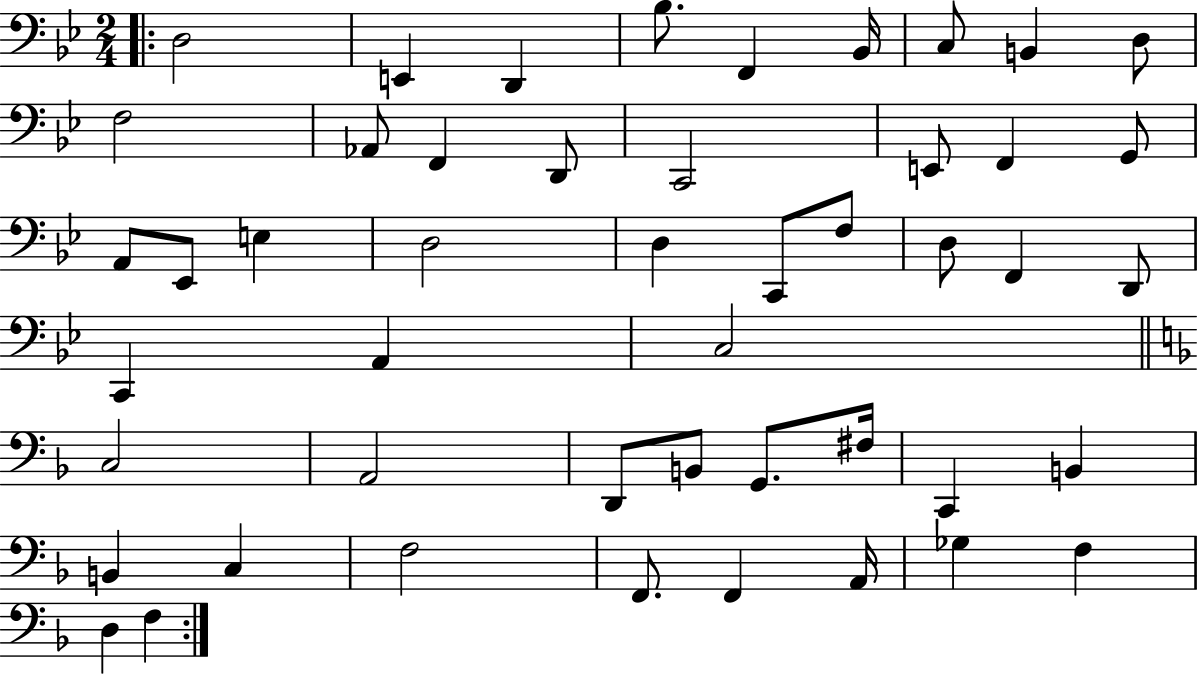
D3/h E2/q D2/q Bb3/e. F2/q Bb2/s C3/e B2/q D3/e F3/h Ab2/e F2/q D2/e C2/h E2/e F2/q G2/e A2/e Eb2/e E3/q D3/h D3/q C2/e F3/e D3/e F2/q D2/e C2/q A2/q C3/h C3/h A2/h D2/e B2/e G2/e. F#3/s C2/q B2/q B2/q C3/q F3/h F2/e. F2/q A2/s Gb3/q F3/q D3/q F3/q